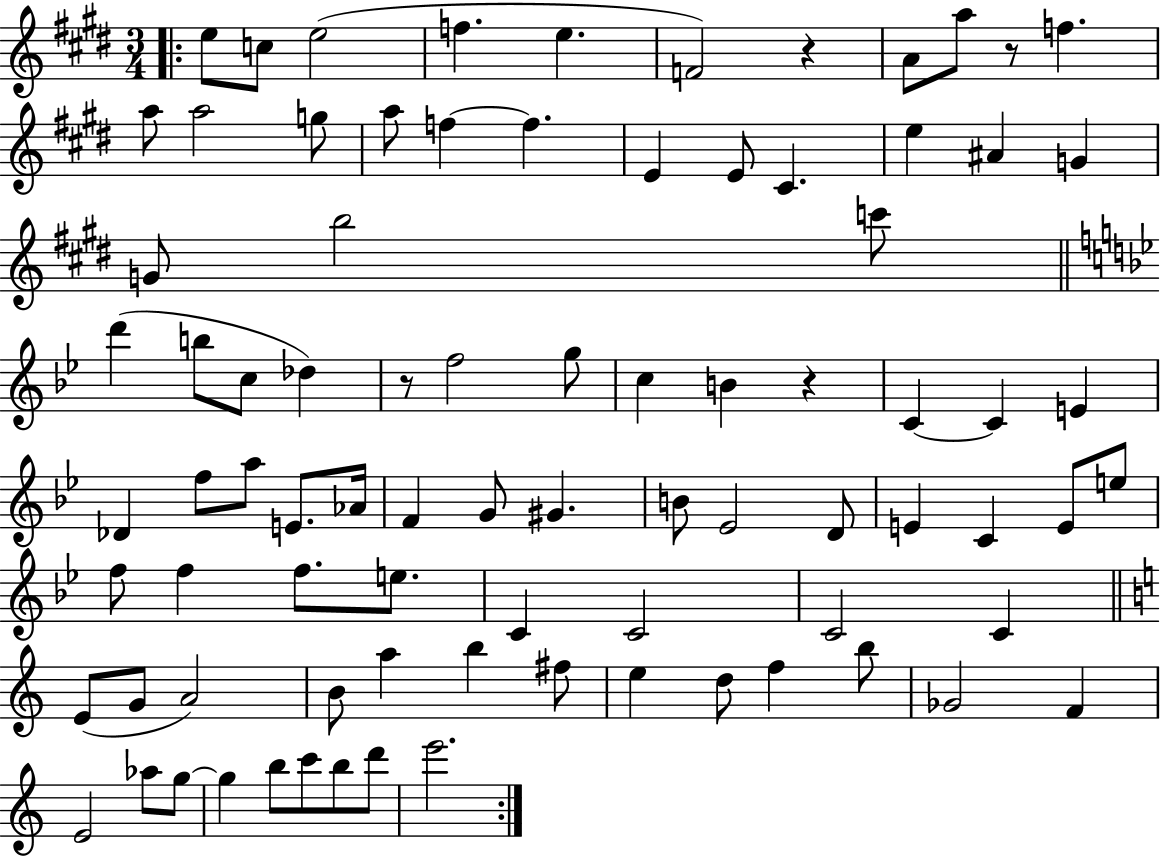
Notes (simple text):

E5/e C5/e E5/h F5/q. E5/q. F4/h R/q A4/e A5/e R/e F5/q. A5/e A5/h G5/e A5/e F5/q F5/q. E4/q E4/e C#4/q. E5/q A#4/q G4/q G4/e B5/h C6/e D6/q B5/e C5/e Db5/q R/e F5/h G5/e C5/q B4/q R/q C4/q C4/q E4/q Db4/q F5/e A5/e E4/e. Ab4/s F4/q G4/e G#4/q. B4/e Eb4/h D4/e E4/q C4/q E4/e E5/e F5/e F5/q F5/e. E5/e. C4/q C4/h C4/h C4/q E4/e G4/e A4/h B4/e A5/q B5/q F#5/e E5/q D5/e F5/q B5/e Gb4/h F4/q E4/h Ab5/e G5/e G5/q B5/e C6/e B5/e D6/e E6/h.